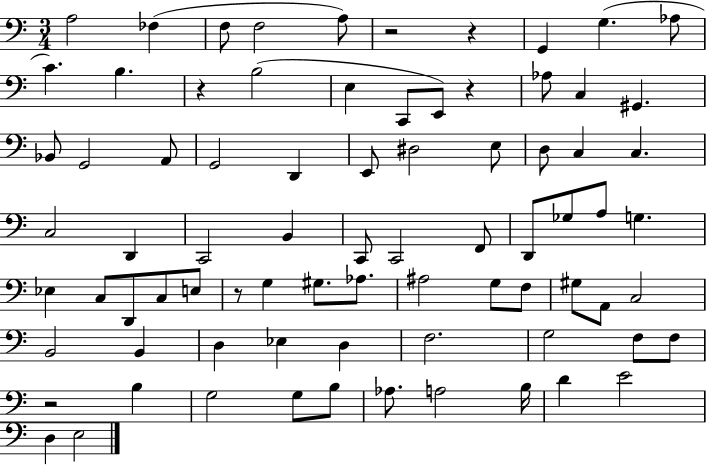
{
  \clef bass
  \numericTimeSignature
  \time 3/4
  \key c \major
  a2 fes4( | f8 f2 a8) | r2 r4 | g,4 g4.( aes8 | \break c'4.) b4. | r4 b2( | e4 c,8 e,8) r4 | aes8 c4 gis,4. | \break bes,8 g,2 a,8 | g,2 d,4 | e,8 dis2 e8 | d8 c4 c4. | \break c2 d,4 | c,2 b,4 | c,8 c,2 f,8 | d,8 ges8 a8 g4. | \break ees4 c8 d,8 c8 e8 | r8 g4 gis8. aes8. | ais2 g8 f8 | gis8 a,8 c2 | \break b,2 b,4 | d4 ees4 d4 | f2. | g2 f8 f8 | \break r2 b4 | g2 g8 b8 | aes8. a2 b16 | d'4 e'2 | \break d4 e2 | \bar "|."
}